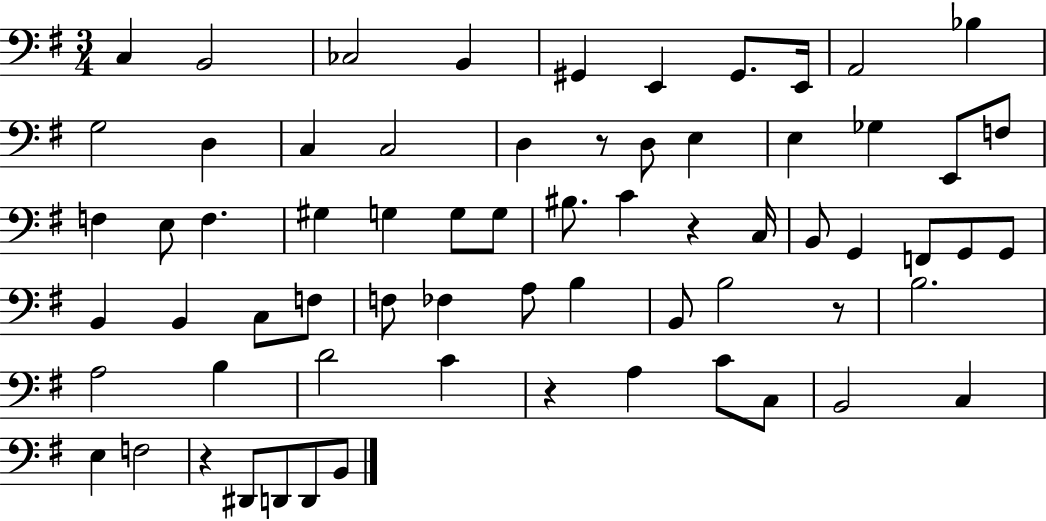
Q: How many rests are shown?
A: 5